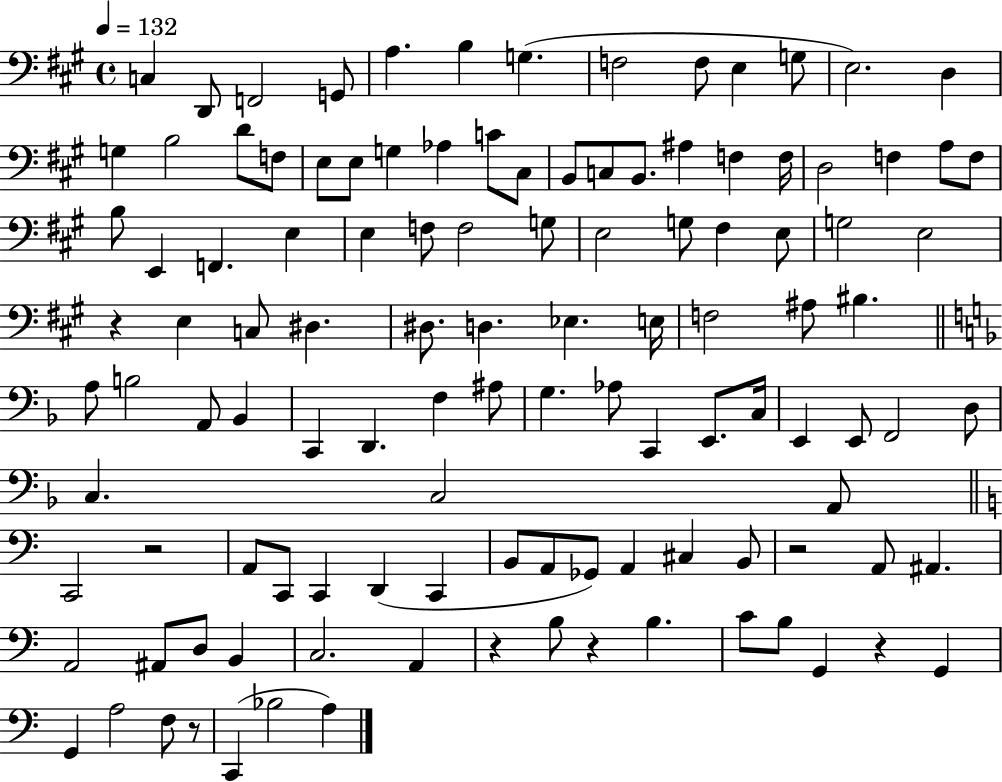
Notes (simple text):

C3/q D2/e F2/h G2/e A3/q. B3/q G3/q. F3/h F3/e E3/q G3/e E3/h. D3/q G3/q B3/h D4/e F3/e E3/e E3/e G3/q Ab3/q C4/e C#3/e B2/e C3/e B2/e. A#3/q F3/q F3/s D3/h F3/q A3/e F3/e B3/e E2/q F2/q. E3/q E3/q F3/e F3/h G3/e E3/h G3/e F#3/q E3/e G3/h E3/h R/q E3/q C3/e D#3/q. D#3/e. D3/q. Eb3/q. E3/s F3/h A#3/e B#3/q. A3/e B3/h A2/e Bb2/q C2/q D2/q. F3/q A#3/e G3/q. Ab3/e C2/q E2/e. C3/s E2/q E2/e F2/h D3/e C3/q. C3/h A2/e C2/h R/h A2/e C2/e C2/q D2/q C2/q B2/e A2/e Gb2/e A2/q C#3/q B2/e R/h A2/e A#2/q. A2/h A#2/e D3/e B2/q C3/h. A2/q R/q B3/e R/q B3/q. C4/e B3/e G2/q R/q G2/q G2/q A3/h F3/e R/e C2/q Bb3/h A3/q